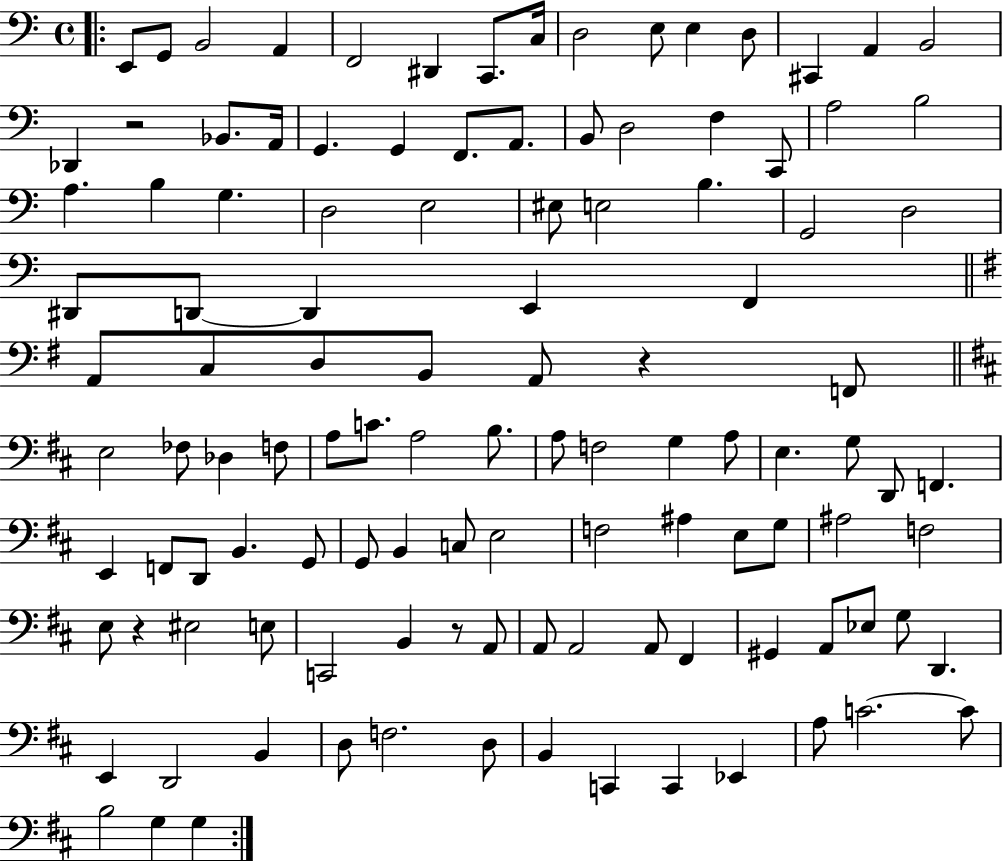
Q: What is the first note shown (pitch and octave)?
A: E2